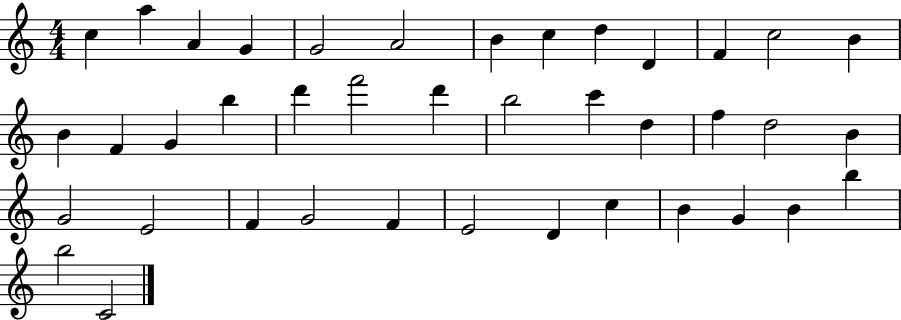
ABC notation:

X:1
T:
M:4/4
L:1/8
K:C
c2 a2 A2 G2 | G4 A4 | B2 c2 d2 D2 | F2 c4 B2 |
B2 F2 G2 b2 | d'2 f'4 d'2 | b4 c'2 d2 | f2 d4 B2 |
G4 E4 | F2 G4 F2 | E4 D2 c2 | B2 G2 B2 b2 |
b4 C4 |]